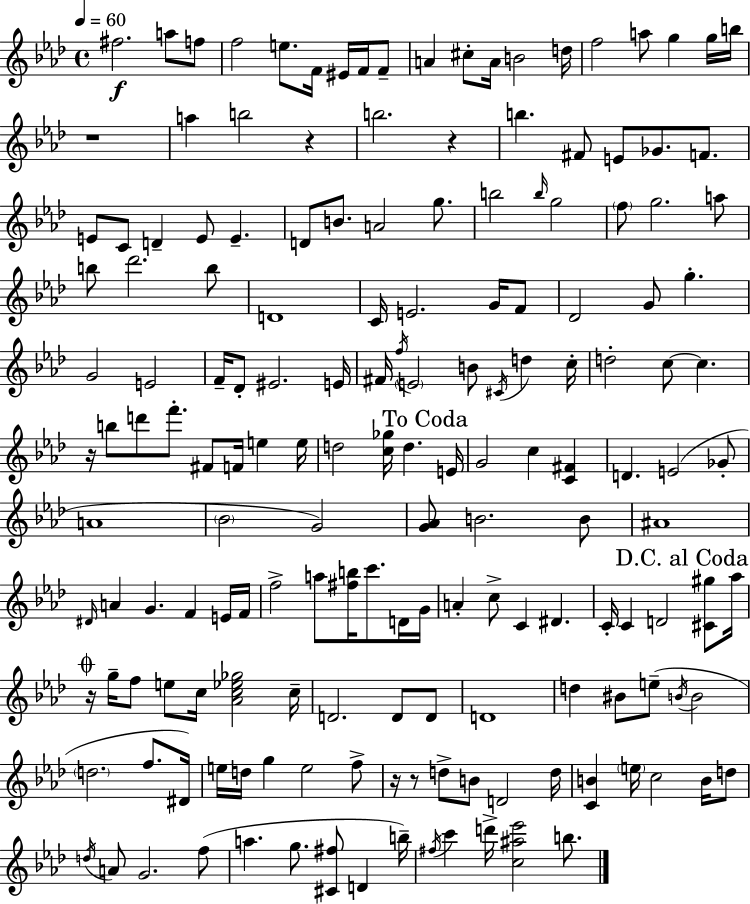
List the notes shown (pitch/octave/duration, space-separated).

F#5/h. A5/e F5/e F5/h E5/e. F4/s E#4/s F4/s F4/e A4/q C#5/e A4/s B4/h D5/s F5/h A5/e G5/q G5/s B5/s R/w A5/q B5/h R/q B5/h. R/q B5/q. F#4/e E4/e Gb4/e. F4/e. E4/e C4/e D4/q E4/e E4/q. D4/e B4/e. A4/h G5/e. B5/h {B5/s} G5/h F5/e G5/h. A5/e B5/e Db6/h. B5/e D4/w C4/s E4/h. G4/s F4/e Db4/h G4/e G5/q. G4/h E4/h F4/s Db4/e E#4/h. E4/s F#4/s {F5/s} E4/h B4/e {C#4/s} D5/q C5/s D5/h C5/e C5/q. R/s B5/e D6/e F6/e. F#4/e F4/s E5/q E5/s D5/h [C5,Gb5]/s D5/q. E4/s G4/h C5/q [C4,F#4]/q D4/q. E4/h Gb4/e A4/w Bb4/h G4/h [G4,Ab4]/e B4/h. B4/e A#4/w {D#4/s} A4/q G4/q. F4/q E4/s F4/s F5/h A5/e [F#5,B5]/s C6/e. D4/s G4/s A4/q C5/e C4/q D#4/q. C4/s C4/q D4/h [C#4,G#5]/e Ab5/s R/s G5/s F5/e E5/e C5/s [Ab4,C5,Eb5,Gb5]/h C5/s D4/h. D4/e D4/e D4/w D5/q B#4/e E5/e {B4/s} B4/h D5/h. F5/e. D#4/s E5/s D5/s G5/q E5/h F5/e R/s R/e D5/e B4/e D4/h D5/s [C4,B4]/q E5/s C5/h B4/s D5/e {D5/s} A4/e G4/h. F5/e A5/q. G5/e. [C#4,F#5]/e D4/q B5/s {F#5/s} C6/q D6/s [C5,A#5,Eb6]/h B5/e.